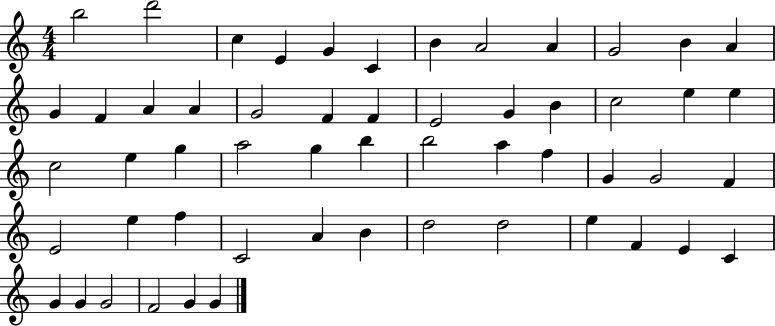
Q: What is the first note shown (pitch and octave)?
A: B5